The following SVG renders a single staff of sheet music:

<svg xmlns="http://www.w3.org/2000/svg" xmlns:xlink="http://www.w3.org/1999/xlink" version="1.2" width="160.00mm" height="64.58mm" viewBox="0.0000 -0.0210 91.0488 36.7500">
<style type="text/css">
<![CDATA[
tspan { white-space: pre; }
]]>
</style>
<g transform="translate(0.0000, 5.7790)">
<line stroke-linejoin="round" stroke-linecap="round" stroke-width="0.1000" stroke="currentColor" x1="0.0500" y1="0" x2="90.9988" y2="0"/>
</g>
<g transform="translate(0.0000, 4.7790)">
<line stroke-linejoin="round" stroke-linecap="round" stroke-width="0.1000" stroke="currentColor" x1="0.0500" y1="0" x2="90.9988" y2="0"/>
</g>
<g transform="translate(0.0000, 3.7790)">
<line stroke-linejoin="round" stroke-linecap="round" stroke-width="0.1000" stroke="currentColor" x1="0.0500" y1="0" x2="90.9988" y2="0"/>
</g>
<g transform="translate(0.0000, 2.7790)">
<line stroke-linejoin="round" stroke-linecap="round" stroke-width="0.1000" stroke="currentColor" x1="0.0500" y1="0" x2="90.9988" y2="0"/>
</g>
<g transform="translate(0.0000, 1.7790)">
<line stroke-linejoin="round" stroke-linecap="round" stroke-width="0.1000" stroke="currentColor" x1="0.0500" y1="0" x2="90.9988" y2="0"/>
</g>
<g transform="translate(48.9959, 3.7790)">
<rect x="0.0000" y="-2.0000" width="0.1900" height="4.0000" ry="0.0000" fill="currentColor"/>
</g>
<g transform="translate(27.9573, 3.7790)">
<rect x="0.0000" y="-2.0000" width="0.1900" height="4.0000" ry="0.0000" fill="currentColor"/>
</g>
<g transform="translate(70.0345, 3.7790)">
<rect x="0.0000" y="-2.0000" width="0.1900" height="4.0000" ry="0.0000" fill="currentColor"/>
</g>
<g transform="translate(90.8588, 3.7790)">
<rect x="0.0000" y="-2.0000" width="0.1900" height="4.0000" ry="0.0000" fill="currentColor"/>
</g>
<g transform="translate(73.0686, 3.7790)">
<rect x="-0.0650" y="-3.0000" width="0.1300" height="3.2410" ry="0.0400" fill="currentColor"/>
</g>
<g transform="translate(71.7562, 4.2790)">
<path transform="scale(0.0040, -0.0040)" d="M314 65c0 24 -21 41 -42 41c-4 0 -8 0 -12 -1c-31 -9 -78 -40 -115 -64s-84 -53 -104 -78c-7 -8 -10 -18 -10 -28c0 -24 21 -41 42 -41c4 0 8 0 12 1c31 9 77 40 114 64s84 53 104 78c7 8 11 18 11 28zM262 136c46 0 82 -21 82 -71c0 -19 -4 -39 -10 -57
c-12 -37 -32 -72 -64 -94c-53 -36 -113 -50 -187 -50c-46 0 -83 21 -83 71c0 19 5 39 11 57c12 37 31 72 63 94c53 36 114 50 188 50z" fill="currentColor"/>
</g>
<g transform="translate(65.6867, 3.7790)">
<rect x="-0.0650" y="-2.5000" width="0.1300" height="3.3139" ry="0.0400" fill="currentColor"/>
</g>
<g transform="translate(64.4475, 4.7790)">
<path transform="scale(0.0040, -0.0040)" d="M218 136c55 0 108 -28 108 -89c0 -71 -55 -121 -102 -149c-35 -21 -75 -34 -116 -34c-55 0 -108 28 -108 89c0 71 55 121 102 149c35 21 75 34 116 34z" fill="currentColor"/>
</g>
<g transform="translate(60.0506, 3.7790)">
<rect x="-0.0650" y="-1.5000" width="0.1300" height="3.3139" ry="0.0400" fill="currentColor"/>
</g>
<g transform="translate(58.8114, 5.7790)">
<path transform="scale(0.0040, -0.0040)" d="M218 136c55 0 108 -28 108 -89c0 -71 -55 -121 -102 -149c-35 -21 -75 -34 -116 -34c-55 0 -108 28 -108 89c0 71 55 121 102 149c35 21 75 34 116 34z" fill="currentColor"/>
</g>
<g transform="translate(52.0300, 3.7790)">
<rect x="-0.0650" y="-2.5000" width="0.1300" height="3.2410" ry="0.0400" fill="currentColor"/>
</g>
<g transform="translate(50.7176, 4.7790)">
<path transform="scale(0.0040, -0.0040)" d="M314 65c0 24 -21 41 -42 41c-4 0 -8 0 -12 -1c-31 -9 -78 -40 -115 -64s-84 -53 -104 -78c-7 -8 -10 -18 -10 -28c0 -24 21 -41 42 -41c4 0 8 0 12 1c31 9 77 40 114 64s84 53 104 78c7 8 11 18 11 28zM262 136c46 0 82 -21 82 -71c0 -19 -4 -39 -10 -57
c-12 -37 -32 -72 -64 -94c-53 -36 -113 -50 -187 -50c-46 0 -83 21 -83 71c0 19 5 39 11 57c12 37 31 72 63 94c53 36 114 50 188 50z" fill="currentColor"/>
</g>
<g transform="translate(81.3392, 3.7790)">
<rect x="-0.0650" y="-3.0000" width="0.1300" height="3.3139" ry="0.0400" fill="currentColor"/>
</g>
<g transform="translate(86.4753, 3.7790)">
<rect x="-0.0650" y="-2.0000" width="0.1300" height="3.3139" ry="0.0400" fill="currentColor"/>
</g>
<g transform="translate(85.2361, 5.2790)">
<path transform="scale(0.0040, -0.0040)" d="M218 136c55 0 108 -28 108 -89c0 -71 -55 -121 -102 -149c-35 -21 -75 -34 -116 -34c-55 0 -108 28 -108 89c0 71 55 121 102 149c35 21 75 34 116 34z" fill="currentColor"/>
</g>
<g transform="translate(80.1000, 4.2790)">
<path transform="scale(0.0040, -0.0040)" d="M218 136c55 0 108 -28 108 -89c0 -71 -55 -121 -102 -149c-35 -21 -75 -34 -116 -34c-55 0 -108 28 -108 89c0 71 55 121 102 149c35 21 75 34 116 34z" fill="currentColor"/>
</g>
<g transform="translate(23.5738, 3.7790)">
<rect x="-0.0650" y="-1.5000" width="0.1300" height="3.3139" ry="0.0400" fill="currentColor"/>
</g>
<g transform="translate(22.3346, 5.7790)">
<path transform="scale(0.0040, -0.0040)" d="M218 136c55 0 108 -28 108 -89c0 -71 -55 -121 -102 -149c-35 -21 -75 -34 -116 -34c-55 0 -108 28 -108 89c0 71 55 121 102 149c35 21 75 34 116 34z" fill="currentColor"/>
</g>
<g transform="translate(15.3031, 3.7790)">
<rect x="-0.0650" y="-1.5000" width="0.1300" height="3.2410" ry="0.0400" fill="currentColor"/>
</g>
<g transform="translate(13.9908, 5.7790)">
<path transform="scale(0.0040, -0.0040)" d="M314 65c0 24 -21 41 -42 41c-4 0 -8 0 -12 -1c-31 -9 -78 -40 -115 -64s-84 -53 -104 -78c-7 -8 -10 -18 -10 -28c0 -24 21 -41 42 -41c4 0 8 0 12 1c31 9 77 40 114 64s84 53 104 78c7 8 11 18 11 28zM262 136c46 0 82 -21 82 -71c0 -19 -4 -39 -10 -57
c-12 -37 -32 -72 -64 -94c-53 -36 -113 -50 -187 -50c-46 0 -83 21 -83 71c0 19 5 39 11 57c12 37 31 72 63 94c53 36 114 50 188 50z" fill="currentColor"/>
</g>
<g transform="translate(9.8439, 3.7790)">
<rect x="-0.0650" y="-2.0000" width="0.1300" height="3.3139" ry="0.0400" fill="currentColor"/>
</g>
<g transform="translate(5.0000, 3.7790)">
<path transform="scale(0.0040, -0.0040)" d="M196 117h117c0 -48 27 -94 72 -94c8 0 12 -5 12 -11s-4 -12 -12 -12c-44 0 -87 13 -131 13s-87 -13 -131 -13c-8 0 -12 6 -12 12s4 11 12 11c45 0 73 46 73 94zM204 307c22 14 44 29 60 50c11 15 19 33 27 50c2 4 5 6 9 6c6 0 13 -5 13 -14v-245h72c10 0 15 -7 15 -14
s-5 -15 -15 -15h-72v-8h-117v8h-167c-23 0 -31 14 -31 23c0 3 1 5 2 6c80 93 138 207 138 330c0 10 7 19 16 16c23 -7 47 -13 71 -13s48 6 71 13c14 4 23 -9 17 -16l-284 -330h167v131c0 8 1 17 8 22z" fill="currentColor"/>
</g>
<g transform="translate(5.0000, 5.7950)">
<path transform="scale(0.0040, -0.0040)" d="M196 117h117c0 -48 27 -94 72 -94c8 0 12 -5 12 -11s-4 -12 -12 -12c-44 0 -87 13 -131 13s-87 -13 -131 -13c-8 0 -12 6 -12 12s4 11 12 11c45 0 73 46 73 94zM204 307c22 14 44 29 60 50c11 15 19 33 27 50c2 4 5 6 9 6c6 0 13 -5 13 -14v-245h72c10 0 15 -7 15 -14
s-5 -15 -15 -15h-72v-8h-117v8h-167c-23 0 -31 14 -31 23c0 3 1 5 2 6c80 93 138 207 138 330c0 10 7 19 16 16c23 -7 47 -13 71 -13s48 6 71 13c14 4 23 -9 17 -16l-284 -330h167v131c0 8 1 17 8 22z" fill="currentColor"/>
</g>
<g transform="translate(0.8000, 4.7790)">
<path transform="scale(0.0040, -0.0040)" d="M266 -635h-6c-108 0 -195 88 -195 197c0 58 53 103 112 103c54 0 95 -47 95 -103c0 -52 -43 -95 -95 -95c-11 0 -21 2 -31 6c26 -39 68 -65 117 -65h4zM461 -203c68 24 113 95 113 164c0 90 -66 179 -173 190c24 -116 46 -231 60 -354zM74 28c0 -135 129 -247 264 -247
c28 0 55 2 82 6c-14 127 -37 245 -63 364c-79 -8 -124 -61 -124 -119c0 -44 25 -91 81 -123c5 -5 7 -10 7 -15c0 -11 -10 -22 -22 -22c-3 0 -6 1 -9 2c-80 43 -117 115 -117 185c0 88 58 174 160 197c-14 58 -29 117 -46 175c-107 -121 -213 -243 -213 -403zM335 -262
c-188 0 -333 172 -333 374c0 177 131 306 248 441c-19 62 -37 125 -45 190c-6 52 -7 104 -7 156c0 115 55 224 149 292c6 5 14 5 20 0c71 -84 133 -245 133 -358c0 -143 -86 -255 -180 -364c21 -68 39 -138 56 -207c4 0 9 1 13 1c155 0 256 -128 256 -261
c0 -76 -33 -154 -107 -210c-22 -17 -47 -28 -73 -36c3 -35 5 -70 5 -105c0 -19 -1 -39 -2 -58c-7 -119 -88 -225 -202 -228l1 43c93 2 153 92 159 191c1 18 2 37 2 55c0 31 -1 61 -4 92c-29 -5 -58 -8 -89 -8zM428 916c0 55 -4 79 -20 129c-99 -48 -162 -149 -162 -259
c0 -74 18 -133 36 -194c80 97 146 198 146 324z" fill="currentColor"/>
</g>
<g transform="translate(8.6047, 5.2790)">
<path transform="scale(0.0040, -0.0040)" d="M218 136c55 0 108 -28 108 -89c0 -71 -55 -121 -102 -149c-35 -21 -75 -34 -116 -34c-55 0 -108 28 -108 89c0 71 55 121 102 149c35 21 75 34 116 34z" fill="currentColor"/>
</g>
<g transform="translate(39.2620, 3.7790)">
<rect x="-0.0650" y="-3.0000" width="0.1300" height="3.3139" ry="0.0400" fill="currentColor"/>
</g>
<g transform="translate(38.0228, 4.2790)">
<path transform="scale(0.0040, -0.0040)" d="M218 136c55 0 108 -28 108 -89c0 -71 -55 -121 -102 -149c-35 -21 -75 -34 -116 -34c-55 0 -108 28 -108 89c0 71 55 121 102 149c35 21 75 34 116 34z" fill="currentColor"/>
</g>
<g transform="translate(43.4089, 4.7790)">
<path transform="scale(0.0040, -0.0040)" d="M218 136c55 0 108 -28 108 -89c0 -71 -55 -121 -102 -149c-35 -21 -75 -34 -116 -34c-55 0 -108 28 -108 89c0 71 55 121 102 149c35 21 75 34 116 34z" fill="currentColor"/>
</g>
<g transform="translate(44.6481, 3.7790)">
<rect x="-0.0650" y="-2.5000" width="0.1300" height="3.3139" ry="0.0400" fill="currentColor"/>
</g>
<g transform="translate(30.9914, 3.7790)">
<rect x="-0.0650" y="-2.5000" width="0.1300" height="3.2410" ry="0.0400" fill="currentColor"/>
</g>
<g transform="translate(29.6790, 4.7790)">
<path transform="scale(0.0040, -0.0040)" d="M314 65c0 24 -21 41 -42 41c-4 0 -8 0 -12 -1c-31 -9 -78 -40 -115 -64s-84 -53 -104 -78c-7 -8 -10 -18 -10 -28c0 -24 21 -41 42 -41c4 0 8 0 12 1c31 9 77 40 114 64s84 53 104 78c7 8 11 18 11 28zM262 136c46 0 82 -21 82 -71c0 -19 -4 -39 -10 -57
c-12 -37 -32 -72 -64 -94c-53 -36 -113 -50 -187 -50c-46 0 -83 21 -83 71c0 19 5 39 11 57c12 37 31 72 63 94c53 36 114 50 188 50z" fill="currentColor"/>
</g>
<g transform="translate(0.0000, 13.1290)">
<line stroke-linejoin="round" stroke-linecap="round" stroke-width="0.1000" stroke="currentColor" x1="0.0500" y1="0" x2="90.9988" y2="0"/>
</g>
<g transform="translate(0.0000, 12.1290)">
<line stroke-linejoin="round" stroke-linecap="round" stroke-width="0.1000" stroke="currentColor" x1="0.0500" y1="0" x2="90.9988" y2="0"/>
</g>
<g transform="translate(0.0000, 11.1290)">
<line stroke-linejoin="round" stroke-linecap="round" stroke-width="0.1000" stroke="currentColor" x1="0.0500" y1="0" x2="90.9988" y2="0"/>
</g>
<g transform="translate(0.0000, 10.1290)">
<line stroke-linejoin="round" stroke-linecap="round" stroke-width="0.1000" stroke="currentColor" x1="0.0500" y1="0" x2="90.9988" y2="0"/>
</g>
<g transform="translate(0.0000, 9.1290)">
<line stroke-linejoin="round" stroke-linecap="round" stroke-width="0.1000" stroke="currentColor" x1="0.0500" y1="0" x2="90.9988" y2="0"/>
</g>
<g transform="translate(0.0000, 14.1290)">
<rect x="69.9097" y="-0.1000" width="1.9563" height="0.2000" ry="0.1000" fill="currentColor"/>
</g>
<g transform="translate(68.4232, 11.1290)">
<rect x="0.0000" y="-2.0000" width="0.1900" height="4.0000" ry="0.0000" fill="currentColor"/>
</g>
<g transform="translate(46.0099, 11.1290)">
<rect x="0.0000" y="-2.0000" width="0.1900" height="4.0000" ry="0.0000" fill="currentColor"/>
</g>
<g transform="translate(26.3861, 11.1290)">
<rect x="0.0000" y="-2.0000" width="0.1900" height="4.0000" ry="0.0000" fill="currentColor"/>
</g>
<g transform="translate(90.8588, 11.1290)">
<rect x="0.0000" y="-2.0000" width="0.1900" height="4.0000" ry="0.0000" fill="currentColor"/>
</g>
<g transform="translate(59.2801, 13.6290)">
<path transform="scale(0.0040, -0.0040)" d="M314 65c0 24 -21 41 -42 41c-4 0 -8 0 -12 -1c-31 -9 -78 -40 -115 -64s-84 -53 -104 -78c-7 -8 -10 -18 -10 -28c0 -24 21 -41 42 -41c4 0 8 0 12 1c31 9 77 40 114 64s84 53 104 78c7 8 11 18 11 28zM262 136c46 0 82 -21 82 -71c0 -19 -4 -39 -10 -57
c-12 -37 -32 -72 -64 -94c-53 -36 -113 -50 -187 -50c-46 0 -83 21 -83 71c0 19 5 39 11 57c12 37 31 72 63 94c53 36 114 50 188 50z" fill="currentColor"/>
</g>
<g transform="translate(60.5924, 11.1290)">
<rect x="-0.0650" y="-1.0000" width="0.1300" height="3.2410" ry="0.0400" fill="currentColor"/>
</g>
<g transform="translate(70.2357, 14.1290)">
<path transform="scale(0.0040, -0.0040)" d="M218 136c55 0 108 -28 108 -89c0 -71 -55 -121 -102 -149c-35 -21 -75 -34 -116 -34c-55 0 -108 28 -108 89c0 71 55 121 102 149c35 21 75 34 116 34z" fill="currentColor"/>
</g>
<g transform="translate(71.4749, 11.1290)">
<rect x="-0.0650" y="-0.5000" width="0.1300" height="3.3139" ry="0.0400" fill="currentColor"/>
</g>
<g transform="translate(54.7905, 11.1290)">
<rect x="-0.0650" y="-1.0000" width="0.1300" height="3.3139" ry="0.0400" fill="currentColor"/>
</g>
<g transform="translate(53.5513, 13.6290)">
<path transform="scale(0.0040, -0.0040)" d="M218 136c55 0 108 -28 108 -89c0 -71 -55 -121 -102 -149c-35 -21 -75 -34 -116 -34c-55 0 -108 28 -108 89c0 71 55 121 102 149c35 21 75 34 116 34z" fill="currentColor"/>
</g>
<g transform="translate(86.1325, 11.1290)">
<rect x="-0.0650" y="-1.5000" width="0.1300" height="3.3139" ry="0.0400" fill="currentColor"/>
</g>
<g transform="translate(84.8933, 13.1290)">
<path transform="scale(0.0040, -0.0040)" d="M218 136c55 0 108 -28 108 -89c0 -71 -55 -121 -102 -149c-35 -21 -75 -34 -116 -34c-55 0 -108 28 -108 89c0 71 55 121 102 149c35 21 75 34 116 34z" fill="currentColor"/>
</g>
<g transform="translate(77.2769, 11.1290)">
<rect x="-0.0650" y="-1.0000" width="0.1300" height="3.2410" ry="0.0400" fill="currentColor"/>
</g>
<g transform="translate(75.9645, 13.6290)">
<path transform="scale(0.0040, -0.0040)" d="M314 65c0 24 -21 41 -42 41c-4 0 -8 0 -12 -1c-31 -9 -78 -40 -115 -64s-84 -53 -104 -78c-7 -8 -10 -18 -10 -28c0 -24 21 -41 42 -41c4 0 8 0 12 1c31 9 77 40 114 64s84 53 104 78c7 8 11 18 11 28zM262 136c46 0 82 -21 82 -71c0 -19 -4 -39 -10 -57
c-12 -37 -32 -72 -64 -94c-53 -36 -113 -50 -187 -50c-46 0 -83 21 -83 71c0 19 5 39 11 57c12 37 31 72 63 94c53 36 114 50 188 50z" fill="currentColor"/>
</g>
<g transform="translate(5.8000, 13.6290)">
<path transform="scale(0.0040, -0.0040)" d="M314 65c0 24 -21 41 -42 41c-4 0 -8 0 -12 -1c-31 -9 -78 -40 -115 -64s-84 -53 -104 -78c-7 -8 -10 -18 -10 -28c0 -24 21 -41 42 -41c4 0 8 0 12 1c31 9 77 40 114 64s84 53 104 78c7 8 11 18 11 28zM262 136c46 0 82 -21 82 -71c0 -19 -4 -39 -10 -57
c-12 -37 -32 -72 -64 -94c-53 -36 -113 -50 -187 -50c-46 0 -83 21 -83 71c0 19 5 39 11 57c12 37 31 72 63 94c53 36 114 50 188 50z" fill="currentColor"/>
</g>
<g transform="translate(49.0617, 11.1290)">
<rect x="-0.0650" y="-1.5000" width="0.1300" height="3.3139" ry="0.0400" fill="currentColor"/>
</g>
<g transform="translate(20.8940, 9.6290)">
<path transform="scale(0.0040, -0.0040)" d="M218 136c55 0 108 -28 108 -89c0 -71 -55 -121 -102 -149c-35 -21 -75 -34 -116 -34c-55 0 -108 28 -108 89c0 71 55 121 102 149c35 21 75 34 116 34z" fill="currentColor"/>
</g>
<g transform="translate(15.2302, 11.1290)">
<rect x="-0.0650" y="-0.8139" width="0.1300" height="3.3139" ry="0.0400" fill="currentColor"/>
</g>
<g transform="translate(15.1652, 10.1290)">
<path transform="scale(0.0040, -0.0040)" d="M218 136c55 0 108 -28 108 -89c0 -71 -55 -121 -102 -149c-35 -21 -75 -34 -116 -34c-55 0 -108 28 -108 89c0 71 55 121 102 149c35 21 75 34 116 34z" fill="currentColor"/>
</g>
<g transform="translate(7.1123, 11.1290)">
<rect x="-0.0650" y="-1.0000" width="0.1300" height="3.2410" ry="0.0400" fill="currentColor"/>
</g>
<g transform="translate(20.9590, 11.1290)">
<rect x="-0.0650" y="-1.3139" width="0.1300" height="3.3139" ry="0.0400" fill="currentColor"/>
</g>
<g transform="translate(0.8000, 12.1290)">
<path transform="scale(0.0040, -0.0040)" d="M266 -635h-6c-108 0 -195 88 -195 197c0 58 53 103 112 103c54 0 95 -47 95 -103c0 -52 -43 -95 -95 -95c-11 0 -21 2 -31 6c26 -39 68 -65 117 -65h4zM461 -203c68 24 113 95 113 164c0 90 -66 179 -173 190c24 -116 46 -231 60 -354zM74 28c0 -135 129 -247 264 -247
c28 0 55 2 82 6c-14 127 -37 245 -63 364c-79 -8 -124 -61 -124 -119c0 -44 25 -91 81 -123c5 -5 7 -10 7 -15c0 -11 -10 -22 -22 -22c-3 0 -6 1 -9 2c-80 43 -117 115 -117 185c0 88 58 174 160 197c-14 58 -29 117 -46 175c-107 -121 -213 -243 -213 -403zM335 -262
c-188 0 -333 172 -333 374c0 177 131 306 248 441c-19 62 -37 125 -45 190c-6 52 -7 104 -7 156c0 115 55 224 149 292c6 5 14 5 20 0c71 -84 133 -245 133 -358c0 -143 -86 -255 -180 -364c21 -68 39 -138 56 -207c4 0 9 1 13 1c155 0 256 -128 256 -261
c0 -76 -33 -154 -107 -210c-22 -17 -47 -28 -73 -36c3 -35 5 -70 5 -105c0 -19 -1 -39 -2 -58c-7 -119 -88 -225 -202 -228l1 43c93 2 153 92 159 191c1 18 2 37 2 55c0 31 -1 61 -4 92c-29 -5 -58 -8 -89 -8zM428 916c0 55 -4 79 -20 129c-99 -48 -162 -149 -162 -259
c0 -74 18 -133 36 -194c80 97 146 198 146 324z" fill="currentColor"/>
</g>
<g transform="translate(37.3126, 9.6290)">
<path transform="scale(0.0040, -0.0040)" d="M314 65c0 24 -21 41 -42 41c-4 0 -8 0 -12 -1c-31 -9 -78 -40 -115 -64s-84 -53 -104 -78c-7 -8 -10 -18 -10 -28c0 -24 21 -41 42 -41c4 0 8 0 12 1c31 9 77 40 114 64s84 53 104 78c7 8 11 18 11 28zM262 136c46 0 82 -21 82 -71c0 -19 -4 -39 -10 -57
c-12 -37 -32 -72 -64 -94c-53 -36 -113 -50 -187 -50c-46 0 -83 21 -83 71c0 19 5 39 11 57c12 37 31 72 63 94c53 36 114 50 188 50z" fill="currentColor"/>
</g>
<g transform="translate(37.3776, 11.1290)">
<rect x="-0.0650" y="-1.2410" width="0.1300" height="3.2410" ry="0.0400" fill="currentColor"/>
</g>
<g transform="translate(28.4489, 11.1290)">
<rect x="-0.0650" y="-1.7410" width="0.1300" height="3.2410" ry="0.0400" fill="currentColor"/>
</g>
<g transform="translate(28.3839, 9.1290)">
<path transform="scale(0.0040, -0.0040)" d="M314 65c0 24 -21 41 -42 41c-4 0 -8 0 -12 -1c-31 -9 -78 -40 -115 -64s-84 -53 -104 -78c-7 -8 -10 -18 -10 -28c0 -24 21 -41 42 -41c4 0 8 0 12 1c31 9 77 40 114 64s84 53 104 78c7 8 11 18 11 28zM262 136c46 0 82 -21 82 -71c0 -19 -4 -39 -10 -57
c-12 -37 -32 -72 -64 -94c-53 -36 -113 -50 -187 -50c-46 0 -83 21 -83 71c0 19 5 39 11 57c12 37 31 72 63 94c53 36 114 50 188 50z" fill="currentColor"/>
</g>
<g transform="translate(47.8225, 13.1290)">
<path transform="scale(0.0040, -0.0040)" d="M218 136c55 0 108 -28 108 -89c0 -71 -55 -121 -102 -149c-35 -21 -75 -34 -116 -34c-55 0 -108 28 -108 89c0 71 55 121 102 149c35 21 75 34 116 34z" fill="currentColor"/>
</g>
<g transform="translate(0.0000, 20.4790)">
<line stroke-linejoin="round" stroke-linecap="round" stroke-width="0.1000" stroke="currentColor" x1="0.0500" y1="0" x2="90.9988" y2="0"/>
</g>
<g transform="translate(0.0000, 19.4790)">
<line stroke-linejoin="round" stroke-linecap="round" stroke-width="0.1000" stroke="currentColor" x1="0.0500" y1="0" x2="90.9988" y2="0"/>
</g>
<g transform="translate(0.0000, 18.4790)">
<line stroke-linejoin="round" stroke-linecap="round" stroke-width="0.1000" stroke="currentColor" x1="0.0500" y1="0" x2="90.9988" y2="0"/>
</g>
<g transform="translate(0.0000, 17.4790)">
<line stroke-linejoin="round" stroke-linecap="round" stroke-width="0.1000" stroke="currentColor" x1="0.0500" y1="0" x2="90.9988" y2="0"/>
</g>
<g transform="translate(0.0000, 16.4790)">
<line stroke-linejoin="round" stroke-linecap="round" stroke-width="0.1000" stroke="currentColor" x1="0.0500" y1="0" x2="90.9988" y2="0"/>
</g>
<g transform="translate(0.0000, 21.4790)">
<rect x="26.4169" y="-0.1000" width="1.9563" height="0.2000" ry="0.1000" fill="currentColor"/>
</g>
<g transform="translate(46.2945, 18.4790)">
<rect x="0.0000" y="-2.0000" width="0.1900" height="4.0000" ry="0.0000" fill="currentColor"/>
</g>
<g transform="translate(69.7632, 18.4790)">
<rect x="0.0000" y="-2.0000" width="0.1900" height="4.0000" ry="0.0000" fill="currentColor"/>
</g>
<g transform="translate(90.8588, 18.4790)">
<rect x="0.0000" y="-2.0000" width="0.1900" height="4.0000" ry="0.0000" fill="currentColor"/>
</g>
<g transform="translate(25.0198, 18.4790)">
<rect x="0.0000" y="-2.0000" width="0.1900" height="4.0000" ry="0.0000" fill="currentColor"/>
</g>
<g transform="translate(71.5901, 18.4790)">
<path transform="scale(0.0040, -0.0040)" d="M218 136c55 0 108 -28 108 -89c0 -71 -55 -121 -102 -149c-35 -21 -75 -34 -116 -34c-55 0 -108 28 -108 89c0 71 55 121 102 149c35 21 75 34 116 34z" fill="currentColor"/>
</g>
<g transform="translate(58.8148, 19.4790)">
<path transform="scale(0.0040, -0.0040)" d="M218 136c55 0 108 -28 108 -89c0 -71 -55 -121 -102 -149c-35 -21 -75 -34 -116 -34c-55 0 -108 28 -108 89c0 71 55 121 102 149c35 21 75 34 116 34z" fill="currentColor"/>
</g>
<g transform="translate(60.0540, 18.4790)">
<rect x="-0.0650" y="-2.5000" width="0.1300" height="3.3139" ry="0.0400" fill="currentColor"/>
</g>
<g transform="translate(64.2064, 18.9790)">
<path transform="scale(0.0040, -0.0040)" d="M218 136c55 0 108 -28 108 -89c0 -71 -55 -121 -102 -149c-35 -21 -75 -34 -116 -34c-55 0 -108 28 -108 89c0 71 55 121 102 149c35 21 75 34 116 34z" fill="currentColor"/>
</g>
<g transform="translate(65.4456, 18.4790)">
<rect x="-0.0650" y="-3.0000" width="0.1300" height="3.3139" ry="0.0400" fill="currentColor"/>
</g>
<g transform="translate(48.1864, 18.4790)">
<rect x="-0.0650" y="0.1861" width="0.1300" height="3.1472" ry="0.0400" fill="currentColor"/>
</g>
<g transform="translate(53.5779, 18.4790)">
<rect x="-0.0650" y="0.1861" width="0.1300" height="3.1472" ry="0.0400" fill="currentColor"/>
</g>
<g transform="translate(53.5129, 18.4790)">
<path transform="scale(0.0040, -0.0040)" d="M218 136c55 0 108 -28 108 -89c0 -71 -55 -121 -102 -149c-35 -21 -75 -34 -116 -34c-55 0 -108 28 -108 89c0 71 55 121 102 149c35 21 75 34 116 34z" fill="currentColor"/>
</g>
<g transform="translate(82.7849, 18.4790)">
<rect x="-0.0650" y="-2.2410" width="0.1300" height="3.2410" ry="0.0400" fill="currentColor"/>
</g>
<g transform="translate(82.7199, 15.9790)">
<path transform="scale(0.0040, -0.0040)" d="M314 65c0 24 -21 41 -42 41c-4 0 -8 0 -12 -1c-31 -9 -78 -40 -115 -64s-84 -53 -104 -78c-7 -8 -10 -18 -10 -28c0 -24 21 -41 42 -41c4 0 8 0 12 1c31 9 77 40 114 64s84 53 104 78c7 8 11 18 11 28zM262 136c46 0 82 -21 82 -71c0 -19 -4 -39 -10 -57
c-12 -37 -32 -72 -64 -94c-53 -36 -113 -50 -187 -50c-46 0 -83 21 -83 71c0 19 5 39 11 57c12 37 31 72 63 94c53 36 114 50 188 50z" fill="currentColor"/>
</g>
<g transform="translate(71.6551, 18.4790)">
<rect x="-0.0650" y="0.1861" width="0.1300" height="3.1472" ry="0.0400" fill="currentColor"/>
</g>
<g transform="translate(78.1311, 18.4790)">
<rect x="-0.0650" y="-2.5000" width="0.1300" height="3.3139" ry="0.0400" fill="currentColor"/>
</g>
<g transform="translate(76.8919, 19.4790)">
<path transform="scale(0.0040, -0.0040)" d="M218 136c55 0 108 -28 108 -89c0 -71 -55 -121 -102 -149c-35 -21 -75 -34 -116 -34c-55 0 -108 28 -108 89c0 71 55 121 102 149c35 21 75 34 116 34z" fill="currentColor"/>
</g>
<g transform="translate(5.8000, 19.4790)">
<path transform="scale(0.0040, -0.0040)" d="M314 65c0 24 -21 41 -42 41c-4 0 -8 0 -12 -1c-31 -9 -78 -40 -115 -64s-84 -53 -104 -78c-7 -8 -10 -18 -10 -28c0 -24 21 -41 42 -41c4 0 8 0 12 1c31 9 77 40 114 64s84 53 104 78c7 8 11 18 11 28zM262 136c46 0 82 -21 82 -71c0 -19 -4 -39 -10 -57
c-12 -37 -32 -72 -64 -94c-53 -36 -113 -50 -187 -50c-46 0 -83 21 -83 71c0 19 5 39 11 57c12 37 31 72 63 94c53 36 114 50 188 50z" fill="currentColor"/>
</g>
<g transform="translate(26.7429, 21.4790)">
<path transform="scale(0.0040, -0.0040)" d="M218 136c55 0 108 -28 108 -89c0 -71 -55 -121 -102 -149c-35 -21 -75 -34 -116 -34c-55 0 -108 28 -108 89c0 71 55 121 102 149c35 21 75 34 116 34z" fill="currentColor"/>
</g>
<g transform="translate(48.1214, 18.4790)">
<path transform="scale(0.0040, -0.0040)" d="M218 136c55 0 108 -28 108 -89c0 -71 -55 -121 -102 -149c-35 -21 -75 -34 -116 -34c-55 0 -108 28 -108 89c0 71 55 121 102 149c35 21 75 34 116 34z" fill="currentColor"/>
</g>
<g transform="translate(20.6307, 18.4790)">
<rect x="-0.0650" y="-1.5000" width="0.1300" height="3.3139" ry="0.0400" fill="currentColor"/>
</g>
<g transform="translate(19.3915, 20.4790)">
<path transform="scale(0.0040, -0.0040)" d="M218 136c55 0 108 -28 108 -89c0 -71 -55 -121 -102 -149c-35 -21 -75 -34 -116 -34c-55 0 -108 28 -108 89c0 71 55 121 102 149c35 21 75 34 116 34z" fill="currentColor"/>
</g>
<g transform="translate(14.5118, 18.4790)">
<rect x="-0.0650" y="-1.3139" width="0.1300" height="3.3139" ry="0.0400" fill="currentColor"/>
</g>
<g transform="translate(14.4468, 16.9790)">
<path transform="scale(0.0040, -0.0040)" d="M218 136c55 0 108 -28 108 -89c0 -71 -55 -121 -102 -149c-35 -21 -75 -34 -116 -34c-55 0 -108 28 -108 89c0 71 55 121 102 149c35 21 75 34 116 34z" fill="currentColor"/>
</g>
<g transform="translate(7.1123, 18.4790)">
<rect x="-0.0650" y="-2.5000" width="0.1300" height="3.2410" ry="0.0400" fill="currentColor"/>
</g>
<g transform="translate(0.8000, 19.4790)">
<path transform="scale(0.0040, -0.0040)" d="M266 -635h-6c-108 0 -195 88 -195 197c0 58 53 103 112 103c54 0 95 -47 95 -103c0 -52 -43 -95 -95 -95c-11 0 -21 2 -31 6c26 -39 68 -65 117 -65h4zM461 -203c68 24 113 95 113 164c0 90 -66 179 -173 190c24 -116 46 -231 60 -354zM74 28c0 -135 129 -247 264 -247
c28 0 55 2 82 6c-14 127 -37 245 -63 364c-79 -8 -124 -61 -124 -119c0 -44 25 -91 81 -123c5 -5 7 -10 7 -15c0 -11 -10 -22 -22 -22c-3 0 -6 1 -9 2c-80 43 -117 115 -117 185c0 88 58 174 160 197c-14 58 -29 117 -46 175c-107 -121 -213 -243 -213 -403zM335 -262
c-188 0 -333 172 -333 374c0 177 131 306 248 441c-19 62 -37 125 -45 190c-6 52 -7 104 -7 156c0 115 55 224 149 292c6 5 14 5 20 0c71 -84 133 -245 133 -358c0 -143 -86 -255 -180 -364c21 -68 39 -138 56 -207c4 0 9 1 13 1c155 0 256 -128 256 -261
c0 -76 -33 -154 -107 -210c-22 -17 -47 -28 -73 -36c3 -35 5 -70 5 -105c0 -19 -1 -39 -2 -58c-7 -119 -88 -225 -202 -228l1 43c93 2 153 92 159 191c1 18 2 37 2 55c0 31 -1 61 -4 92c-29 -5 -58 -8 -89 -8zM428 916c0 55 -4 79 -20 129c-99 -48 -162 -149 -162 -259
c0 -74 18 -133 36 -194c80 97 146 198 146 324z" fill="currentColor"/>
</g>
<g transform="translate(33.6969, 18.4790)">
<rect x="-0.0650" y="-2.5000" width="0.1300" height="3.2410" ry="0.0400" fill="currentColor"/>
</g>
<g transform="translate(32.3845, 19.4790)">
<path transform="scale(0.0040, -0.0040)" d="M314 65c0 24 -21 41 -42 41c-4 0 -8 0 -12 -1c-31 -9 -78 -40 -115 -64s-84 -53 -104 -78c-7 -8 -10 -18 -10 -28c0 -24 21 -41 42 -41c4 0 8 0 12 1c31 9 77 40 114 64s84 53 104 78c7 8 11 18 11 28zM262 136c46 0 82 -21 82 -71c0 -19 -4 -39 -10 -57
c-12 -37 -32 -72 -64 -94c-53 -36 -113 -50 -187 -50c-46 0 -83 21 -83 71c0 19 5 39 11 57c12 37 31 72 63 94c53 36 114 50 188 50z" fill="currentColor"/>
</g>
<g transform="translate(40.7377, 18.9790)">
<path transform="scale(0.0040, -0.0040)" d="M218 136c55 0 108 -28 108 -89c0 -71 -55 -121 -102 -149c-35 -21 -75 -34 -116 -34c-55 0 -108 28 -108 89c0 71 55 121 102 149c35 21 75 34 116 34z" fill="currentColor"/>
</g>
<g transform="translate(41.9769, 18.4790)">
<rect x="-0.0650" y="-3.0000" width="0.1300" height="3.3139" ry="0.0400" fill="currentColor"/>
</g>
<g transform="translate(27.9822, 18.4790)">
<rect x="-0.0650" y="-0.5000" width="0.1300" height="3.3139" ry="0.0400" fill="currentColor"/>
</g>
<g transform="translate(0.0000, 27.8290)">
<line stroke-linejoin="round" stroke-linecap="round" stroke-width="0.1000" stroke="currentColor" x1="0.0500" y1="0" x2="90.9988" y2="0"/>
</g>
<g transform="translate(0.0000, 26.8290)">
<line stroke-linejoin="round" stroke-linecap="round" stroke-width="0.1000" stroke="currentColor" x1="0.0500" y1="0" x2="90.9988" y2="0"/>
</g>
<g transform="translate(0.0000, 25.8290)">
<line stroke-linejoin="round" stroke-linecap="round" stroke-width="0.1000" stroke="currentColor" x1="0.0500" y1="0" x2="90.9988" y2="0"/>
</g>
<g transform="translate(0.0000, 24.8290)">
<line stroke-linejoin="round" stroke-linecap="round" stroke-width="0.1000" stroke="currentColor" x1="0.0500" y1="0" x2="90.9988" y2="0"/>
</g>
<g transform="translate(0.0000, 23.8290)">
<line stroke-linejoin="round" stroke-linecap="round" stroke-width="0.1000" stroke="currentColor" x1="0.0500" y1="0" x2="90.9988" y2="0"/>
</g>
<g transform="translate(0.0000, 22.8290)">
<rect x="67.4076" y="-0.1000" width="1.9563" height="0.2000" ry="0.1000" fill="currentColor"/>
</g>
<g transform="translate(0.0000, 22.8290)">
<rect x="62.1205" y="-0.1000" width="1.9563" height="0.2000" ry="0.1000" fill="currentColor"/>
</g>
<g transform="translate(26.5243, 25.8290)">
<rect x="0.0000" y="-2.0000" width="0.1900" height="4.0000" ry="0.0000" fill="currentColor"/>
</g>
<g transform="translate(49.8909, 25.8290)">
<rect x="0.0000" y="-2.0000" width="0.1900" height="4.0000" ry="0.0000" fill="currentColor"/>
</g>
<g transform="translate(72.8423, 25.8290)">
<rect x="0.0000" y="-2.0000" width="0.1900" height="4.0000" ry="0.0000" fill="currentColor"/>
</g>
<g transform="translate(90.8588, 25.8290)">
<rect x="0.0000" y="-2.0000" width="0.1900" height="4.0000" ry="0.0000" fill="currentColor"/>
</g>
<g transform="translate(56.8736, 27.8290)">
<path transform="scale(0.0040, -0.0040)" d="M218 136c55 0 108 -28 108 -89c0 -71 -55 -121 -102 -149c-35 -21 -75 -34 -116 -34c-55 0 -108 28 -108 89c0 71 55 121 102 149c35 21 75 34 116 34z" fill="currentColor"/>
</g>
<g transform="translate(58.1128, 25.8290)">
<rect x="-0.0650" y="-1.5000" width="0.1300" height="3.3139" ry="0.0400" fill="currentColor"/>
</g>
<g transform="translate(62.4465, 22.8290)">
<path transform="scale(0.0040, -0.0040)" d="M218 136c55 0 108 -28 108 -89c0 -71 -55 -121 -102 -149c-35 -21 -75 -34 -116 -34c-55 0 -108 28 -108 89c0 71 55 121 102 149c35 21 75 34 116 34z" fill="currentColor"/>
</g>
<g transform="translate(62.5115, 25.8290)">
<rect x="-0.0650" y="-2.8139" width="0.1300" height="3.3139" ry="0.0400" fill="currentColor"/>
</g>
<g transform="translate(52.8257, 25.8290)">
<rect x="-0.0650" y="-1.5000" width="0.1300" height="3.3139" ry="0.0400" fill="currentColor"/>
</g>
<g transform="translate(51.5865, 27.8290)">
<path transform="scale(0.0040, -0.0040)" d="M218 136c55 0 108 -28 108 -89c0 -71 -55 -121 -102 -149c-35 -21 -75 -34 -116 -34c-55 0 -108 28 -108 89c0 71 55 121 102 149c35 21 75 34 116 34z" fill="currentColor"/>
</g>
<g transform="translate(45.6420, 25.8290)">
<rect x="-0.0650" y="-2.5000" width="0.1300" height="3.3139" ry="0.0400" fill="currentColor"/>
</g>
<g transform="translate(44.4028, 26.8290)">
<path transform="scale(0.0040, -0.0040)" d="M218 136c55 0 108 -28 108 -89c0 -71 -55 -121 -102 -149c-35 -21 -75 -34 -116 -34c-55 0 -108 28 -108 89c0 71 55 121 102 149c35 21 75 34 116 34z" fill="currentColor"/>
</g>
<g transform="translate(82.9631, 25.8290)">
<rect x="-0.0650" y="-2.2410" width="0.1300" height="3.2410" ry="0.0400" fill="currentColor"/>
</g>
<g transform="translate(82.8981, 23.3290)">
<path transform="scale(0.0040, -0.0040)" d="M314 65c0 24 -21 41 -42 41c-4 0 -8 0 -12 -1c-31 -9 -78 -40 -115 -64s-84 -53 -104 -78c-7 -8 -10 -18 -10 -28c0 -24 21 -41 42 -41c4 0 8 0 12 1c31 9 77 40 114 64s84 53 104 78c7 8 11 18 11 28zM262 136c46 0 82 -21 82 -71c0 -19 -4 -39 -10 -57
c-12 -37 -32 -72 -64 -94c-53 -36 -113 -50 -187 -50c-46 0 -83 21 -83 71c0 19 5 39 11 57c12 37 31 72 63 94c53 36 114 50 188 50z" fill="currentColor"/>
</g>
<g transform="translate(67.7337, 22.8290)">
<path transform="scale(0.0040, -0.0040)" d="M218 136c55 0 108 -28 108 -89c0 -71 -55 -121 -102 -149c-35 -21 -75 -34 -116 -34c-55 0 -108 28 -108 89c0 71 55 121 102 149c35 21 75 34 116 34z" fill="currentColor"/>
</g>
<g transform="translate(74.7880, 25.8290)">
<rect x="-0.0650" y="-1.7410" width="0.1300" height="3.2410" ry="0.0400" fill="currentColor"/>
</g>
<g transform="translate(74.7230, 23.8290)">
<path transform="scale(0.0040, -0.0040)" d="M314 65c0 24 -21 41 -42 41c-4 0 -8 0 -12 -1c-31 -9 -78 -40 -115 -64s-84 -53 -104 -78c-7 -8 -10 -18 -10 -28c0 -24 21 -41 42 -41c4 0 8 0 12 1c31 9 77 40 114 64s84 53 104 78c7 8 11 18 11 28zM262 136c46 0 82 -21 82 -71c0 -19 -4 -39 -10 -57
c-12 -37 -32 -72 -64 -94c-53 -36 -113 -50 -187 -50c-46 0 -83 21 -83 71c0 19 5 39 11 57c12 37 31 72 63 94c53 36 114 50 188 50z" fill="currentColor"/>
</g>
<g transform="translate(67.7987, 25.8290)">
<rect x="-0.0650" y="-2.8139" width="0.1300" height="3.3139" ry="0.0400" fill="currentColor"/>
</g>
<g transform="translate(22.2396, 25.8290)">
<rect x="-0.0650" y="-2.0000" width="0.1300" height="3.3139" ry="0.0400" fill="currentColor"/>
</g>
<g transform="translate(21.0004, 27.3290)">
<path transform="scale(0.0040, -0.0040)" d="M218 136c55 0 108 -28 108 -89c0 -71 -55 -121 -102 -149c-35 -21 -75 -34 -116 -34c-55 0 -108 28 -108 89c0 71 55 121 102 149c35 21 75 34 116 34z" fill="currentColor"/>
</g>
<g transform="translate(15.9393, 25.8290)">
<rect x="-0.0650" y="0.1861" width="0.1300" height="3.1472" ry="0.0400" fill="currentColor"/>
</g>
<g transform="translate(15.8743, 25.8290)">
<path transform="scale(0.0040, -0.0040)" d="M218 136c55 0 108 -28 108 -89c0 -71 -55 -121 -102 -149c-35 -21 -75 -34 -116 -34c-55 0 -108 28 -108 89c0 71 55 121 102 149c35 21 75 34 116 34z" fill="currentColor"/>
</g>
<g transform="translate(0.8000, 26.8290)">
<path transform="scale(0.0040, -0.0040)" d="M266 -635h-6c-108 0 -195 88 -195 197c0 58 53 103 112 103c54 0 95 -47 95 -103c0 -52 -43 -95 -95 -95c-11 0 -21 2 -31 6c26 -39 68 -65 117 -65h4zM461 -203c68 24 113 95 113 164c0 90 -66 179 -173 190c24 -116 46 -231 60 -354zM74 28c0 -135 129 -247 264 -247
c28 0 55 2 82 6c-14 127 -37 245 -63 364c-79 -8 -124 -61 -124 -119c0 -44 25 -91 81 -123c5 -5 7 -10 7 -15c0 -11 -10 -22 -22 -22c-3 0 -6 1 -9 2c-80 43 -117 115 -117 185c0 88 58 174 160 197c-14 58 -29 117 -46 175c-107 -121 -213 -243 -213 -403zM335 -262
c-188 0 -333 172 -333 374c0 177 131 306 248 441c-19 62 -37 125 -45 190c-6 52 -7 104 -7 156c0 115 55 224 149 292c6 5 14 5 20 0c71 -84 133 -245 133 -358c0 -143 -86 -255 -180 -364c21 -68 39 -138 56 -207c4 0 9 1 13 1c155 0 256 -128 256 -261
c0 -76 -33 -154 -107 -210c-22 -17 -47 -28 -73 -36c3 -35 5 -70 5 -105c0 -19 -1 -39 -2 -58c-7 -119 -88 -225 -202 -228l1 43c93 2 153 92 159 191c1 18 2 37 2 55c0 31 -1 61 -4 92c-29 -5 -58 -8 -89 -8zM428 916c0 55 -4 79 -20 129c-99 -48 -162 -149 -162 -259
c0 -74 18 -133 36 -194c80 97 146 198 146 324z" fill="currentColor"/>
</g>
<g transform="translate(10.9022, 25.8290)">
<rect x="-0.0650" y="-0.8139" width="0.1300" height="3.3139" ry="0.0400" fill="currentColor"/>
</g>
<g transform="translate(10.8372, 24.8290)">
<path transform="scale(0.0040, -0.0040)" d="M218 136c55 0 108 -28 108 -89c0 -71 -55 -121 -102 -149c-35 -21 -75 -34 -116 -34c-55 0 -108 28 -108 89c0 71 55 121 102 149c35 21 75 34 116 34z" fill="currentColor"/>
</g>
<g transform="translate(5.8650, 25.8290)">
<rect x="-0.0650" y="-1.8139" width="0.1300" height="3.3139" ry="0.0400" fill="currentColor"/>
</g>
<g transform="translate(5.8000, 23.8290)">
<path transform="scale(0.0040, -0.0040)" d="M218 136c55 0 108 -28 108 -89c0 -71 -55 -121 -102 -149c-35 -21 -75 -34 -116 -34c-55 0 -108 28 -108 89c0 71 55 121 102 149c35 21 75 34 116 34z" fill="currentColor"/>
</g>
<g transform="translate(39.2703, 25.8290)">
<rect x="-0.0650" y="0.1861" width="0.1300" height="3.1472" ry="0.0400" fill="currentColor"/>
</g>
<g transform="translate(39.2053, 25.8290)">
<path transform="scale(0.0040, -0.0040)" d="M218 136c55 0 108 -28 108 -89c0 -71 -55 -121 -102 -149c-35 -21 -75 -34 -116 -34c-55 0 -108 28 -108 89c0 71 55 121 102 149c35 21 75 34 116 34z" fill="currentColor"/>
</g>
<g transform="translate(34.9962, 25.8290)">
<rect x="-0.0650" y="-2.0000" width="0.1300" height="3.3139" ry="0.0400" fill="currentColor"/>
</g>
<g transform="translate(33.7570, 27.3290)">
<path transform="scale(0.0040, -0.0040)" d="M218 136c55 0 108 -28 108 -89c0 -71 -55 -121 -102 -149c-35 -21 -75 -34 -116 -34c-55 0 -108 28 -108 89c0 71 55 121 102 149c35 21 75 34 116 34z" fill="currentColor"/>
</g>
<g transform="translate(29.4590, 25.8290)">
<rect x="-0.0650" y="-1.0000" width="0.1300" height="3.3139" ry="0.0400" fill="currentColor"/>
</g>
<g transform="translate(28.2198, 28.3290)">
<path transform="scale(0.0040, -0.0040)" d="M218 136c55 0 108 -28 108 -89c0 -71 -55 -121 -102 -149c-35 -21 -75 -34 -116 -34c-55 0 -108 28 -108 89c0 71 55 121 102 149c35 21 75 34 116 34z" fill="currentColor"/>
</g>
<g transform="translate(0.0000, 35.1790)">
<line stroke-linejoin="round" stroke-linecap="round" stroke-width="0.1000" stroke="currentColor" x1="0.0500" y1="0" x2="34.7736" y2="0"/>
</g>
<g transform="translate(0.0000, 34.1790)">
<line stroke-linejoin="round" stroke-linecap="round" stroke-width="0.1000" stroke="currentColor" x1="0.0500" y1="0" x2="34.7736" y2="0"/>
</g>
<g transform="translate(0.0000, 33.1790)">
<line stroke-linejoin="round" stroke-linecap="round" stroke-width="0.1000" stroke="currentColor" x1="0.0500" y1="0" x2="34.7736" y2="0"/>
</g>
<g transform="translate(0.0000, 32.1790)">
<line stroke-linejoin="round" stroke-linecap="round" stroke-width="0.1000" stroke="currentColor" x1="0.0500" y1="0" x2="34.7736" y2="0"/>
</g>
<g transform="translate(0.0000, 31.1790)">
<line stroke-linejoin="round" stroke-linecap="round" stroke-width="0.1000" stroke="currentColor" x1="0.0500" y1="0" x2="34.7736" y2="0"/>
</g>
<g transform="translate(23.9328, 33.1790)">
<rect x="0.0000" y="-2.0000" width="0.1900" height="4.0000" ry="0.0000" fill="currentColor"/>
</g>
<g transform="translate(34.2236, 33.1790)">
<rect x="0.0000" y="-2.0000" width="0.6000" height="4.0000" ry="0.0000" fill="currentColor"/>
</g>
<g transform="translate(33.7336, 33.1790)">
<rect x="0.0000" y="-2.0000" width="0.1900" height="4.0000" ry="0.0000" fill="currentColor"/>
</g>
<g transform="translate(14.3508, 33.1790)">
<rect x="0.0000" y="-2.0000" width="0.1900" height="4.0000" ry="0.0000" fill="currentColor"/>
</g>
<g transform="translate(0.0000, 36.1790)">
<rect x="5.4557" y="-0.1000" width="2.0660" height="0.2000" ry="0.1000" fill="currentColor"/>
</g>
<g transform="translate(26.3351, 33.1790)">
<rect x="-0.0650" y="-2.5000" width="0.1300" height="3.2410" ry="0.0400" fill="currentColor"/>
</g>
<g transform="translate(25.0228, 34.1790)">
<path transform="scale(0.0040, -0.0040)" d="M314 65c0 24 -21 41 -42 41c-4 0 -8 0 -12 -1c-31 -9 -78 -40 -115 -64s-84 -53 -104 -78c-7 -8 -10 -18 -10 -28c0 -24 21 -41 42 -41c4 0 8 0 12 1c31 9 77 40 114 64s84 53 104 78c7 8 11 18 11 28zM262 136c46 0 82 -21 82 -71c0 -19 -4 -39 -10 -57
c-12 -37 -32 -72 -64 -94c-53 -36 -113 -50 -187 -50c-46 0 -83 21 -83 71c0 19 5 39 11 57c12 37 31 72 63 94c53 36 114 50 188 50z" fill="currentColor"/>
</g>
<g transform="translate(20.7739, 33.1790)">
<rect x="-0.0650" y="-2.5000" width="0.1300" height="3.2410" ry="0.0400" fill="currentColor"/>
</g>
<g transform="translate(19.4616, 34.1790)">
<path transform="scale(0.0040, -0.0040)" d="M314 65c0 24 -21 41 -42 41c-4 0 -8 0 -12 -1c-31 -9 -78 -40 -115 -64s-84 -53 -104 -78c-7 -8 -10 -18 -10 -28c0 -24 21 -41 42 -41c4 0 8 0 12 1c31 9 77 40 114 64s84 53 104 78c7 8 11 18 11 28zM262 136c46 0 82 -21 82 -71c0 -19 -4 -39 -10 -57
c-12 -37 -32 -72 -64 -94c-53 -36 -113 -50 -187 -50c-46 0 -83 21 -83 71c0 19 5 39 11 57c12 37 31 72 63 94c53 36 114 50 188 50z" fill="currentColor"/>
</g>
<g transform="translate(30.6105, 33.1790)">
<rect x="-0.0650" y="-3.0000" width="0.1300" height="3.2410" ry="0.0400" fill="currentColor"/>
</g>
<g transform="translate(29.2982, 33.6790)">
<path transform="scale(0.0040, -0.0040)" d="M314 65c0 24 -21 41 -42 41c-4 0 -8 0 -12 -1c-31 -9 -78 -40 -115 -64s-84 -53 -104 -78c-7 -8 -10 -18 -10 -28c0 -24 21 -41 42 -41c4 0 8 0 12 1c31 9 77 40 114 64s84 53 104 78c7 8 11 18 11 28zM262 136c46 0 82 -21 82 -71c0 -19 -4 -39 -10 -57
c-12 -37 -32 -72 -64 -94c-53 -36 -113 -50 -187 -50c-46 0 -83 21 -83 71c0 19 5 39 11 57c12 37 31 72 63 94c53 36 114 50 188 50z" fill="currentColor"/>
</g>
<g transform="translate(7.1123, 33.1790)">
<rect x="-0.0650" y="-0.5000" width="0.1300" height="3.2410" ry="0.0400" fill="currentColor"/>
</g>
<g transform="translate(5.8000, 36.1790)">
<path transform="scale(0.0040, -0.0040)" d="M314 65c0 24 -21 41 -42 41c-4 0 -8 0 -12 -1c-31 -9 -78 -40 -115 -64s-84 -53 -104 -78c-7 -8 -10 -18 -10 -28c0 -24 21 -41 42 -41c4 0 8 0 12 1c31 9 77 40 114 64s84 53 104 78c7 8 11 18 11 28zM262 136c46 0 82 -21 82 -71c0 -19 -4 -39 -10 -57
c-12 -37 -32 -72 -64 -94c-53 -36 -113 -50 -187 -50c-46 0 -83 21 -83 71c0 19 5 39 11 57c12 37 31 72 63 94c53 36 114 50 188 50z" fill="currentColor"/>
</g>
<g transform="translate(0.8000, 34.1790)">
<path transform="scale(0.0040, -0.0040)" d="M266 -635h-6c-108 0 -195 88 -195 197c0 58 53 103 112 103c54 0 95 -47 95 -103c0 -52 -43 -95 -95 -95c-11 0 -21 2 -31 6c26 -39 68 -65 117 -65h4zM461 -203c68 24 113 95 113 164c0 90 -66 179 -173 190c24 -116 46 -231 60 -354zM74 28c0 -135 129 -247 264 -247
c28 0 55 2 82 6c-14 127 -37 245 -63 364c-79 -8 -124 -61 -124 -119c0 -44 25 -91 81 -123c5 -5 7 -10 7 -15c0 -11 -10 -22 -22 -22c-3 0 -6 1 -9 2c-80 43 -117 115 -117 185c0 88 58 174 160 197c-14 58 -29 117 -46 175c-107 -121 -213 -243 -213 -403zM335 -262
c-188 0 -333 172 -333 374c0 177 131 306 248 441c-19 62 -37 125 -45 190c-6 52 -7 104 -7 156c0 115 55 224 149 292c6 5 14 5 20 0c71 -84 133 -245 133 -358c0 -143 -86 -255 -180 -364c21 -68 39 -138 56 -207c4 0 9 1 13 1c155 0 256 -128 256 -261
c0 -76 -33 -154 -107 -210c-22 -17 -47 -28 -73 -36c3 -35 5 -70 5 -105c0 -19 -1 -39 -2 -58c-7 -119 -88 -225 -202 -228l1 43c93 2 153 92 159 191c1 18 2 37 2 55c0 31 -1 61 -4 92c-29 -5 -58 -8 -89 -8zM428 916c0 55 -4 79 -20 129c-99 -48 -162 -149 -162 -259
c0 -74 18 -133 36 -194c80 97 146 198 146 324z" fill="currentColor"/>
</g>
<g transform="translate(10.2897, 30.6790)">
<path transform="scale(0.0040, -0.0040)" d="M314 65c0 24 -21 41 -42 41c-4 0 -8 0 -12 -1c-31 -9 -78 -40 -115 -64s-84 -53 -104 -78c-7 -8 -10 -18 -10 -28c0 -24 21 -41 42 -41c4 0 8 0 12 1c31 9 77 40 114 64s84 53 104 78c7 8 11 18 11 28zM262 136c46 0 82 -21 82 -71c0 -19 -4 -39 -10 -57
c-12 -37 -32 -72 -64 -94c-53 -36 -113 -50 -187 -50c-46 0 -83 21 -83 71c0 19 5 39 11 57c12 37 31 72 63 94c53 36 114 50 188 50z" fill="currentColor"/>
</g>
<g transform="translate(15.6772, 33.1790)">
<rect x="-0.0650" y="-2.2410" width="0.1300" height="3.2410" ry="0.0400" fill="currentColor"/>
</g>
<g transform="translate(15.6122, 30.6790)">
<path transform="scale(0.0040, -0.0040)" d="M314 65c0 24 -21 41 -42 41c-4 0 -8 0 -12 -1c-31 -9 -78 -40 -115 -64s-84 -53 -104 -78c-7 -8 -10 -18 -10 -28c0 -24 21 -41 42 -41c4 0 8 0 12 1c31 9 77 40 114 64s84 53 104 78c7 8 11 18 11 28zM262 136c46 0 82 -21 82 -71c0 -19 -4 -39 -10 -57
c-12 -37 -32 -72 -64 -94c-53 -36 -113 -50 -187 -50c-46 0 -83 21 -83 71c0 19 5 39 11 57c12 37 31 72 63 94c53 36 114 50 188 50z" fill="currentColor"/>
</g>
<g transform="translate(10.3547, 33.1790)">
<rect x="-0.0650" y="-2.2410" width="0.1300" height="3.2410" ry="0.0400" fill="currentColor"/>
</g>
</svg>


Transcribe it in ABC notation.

X:1
T:
M:4/4
L:1/8
K:C
F2 E4 E2 | G4 A2 G2 | G4 E2 G2 | A4 A2 F2 |
D4 d2 e2 | f4 e4 | E2 D2 D4 | C2 D4 E2 |
G4 e2 E2 | C2 G4 A2 | B2 B2 G2 A2 | B2 G2 g4 |
f2 d2 B2 F2 | D2 F2 B2 G2 | E2 E2 a2 a2 | f4 g4 |
C4 g4 | g4 G4 | G4 A4 |]